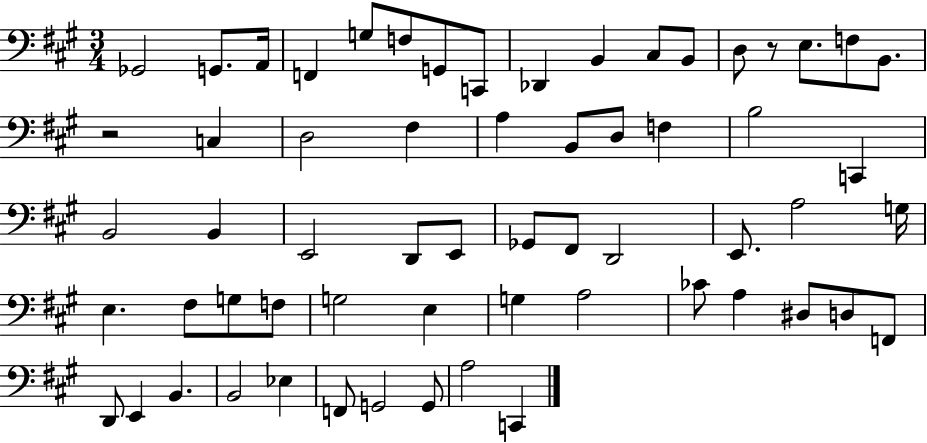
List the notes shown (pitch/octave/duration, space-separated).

Gb2/h G2/e. A2/s F2/q G3/e F3/e G2/e C2/e Db2/q B2/q C#3/e B2/e D3/e R/e E3/e. F3/e B2/e. R/h C3/q D3/h F#3/q A3/q B2/e D3/e F3/q B3/h C2/q B2/h B2/q E2/h D2/e E2/e Gb2/e F#2/e D2/h E2/e. A3/h G3/s E3/q. F#3/e G3/e F3/e G3/h E3/q G3/q A3/h Cb4/e A3/q D#3/e D3/e F2/e D2/e E2/q B2/q. B2/h Eb3/q F2/e G2/h G2/e A3/h C2/q